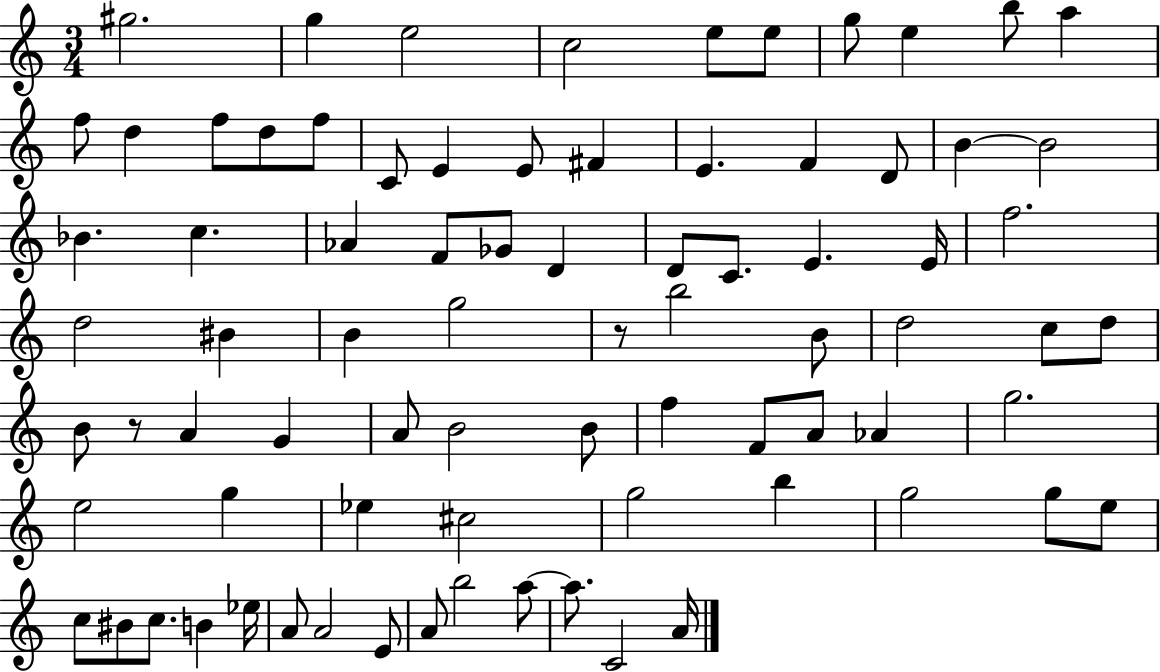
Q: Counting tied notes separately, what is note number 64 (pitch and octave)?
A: E5